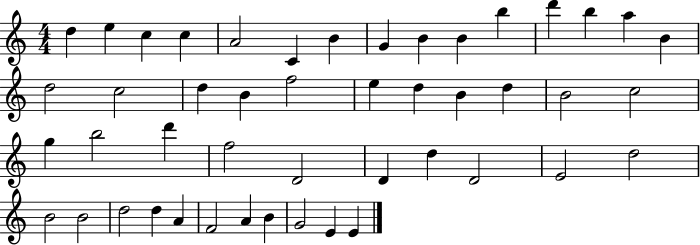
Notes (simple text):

D5/q E5/q C5/q C5/q A4/h C4/q B4/q G4/q B4/q B4/q B5/q D6/q B5/q A5/q B4/q D5/h C5/h D5/q B4/q F5/h E5/q D5/q B4/q D5/q B4/h C5/h G5/q B5/h D6/q F5/h D4/h D4/q D5/q D4/h E4/h D5/h B4/h B4/h D5/h D5/q A4/q F4/h A4/q B4/q G4/h E4/q E4/q